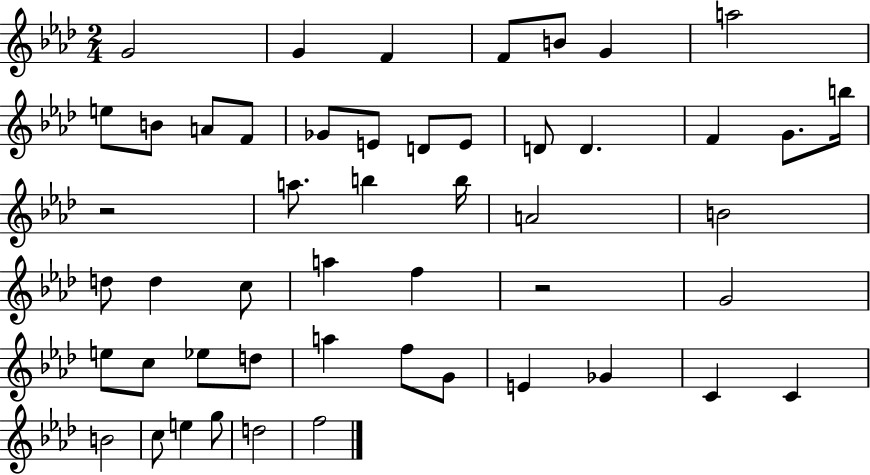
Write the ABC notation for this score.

X:1
T:
M:2/4
L:1/8
K:Ab
G4 | G2 F2 | F =B G2 | =a4 |
=e =B =A F | _G =E =D =E | =D =D3 | F2 G3/2 =b/2 |
z4 | =a3/2 =b2 =b/2 | =A4 | =B4 |
=d =d2 c | =a2 f2 | z4 | G4 |
=e c _e =d | =a2 f G | =E2 _G2 | C2 C2 |
=B4 | c =e2 g | =d4 | f4 |]